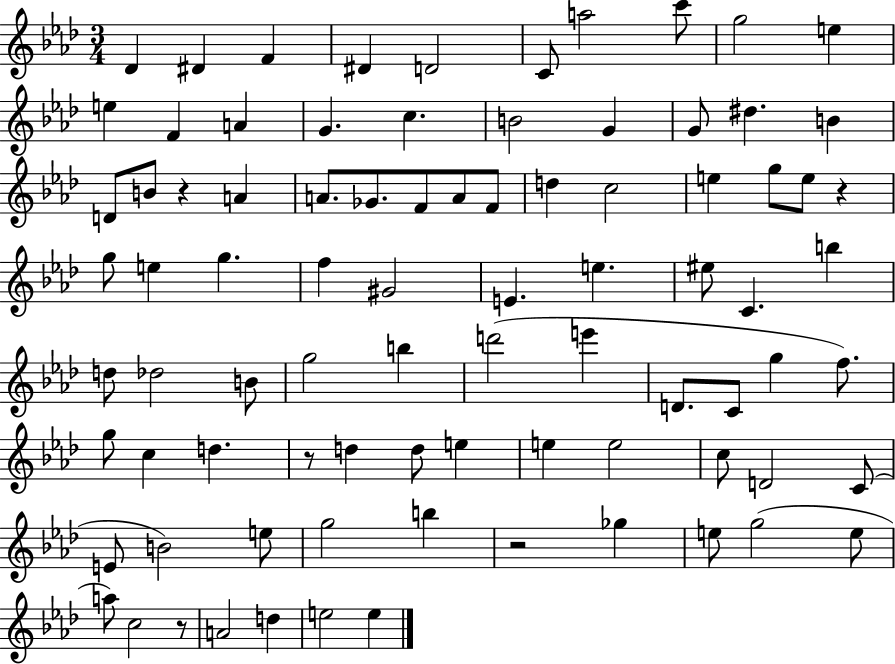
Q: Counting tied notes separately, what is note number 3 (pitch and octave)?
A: F4